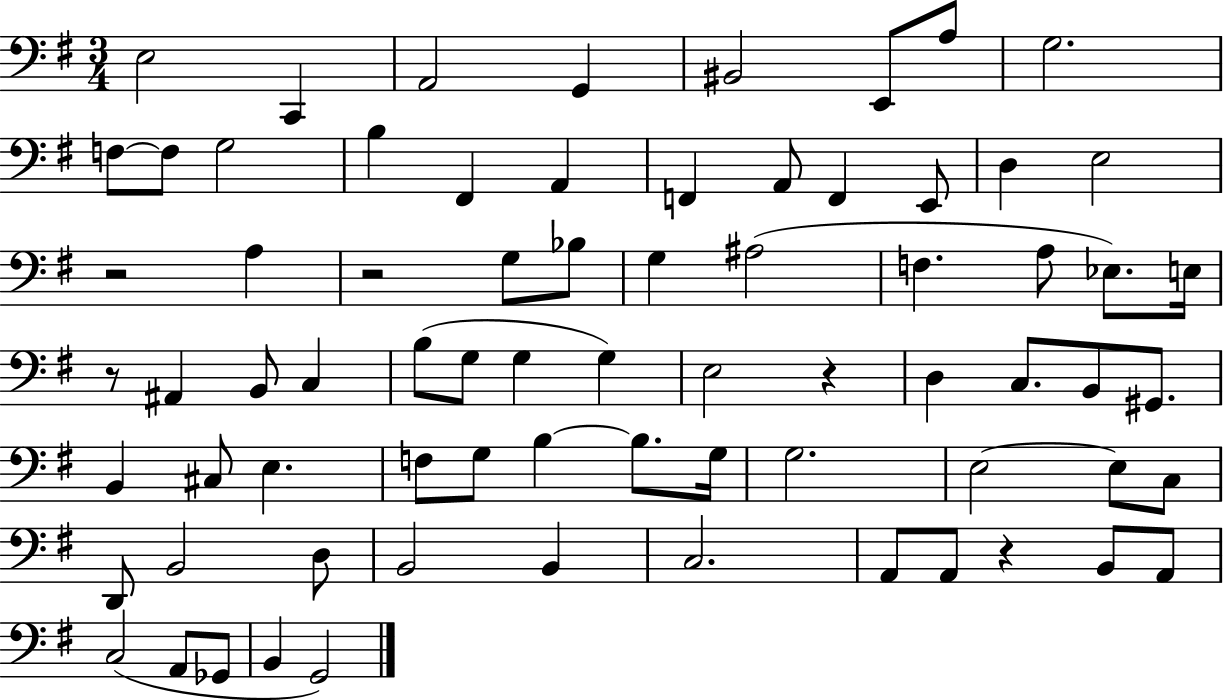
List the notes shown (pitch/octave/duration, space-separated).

E3/h C2/q A2/h G2/q B#2/h E2/e A3/e G3/h. F3/e F3/e G3/h B3/q F#2/q A2/q F2/q A2/e F2/q E2/e D3/q E3/h R/h A3/q R/h G3/e Bb3/e G3/q A#3/h F3/q. A3/e Eb3/e. E3/s R/e A#2/q B2/e C3/q B3/e G3/e G3/q G3/q E3/h R/q D3/q C3/e. B2/e G#2/e. B2/q C#3/e E3/q. F3/e G3/e B3/q B3/e. G3/s G3/h. E3/h E3/e C3/e D2/e B2/h D3/e B2/h B2/q C3/h. A2/e A2/e R/q B2/e A2/e C3/h A2/e Gb2/e B2/q G2/h